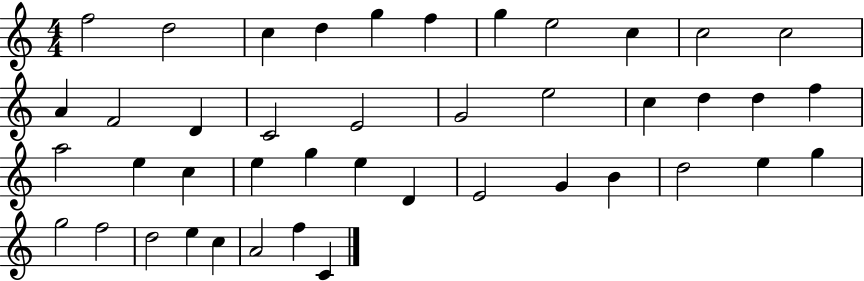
{
  \clef treble
  \numericTimeSignature
  \time 4/4
  \key c \major
  f''2 d''2 | c''4 d''4 g''4 f''4 | g''4 e''2 c''4 | c''2 c''2 | \break a'4 f'2 d'4 | c'2 e'2 | g'2 e''2 | c''4 d''4 d''4 f''4 | \break a''2 e''4 c''4 | e''4 g''4 e''4 d'4 | e'2 g'4 b'4 | d''2 e''4 g''4 | \break g''2 f''2 | d''2 e''4 c''4 | a'2 f''4 c'4 | \bar "|."
}